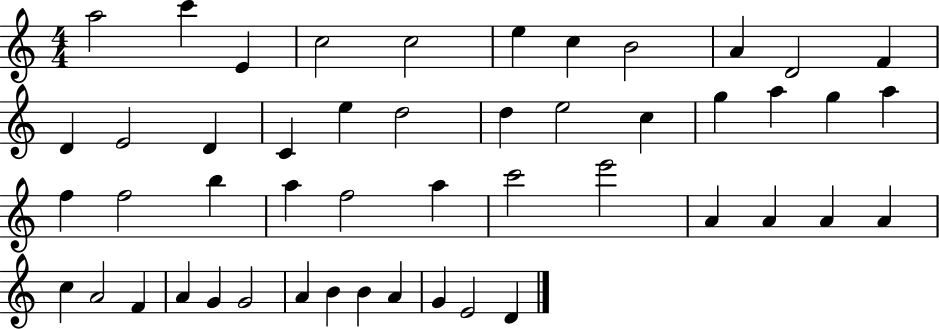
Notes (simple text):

A5/h C6/q E4/q C5/h C5/h E5/q C5/q B4/h A4/q D4/h F4/q D4/q E4/h D4/q C4/q E5/q D5/h D5/q E5/h C5/q G5/q A5/q G5/q A5/q F5/q F5/h B5/q A5/q F5/h A5/q C6/h E6/h A4/q A4/q A4/q A4/q C5/q A4/h F4/q A4/q G4/q G4/h A4/q B4/q B4/q A4/q G4/q E4/h D4/q